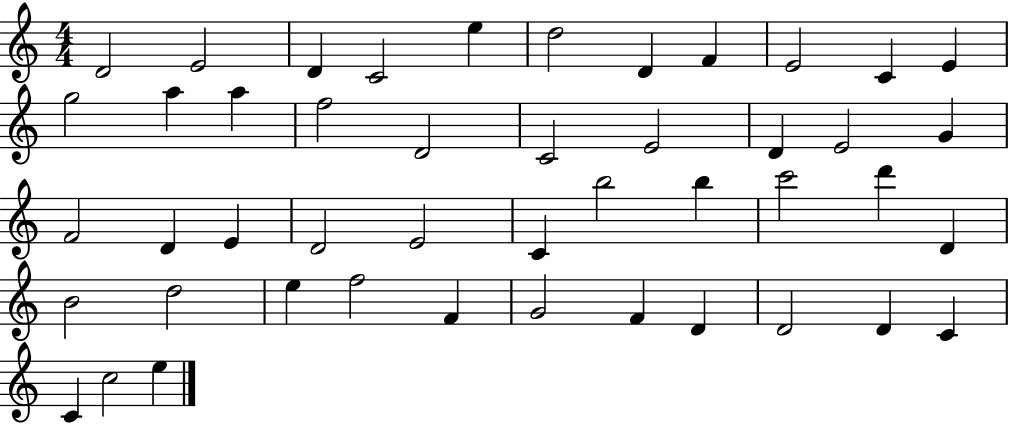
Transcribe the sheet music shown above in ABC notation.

X:1
T:
M:4/4
L:1/8
K:C
D4 E4 | D2 C4 e2 | d4 D2 F2 | E4 C2 E2 |
g4 a2 a2 | f4 D4 | C4 E4 | D2 E4 G2 |
F4 D2 E2 | D4 E4 | C2 b4 b2 | c'4 d'2 D2 |
B4 d4 | e2 f4 F2 | G4 F2 D2 | D4 D2 C2 |
C2 c4 e2 |]